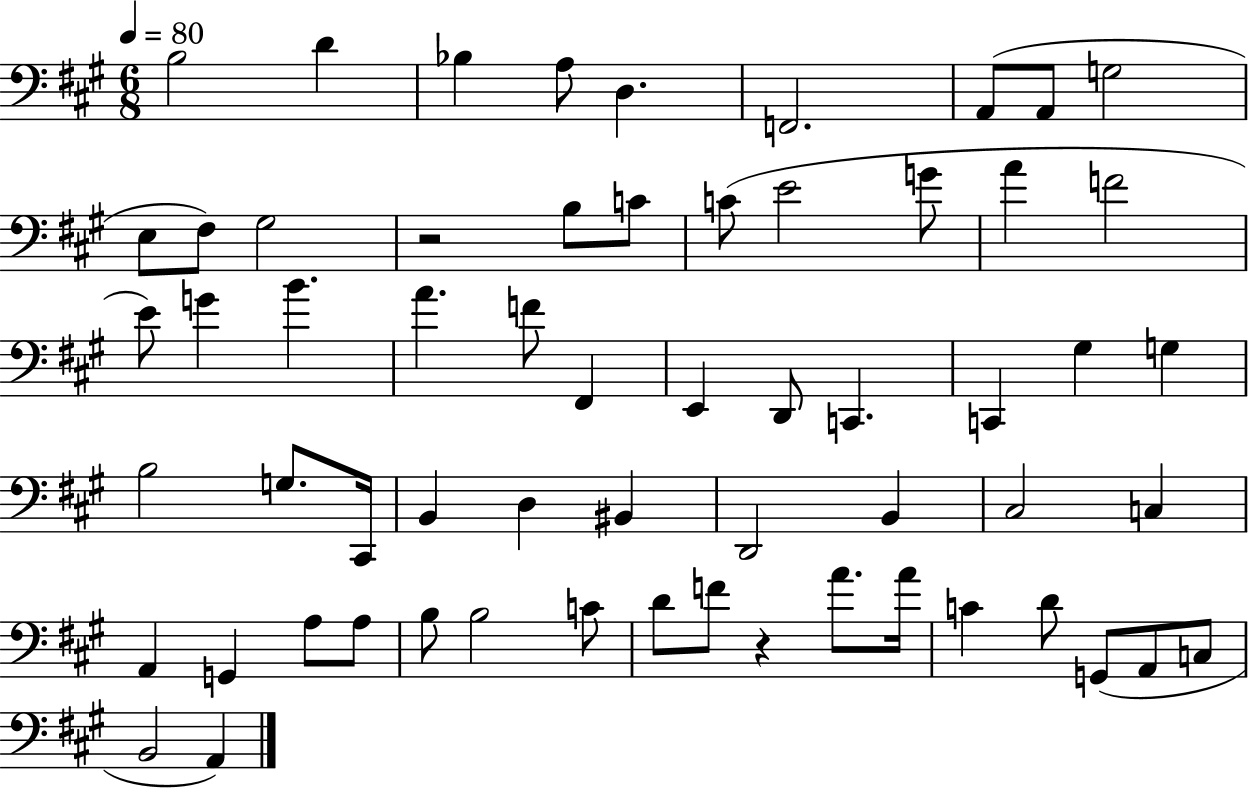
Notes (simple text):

B3/h D4/q Bb3/q A3/e D3/q. F2/h. A2/e A2/e G3/h E3/e F#3/e G#3/h R/h B3/e C4/e C4/e E4/h G4/e A4/q F4/h E4/e G4/q B4/q. A4/q. F4/e F#2/q E2/q D2/e C2/q. C2/q G#3/q G3/q B3/h G3/e. C#2/s B2/q D3/q B#2/q D2/h B2/q C#3/h C3/q A2/q G2/q A3/e A3/e B3/e B3/h C4/e D4/e F4/e R/q A4/e. A4/s C4/q D4/e G2/e A2/e C3/e B2/h A2/q